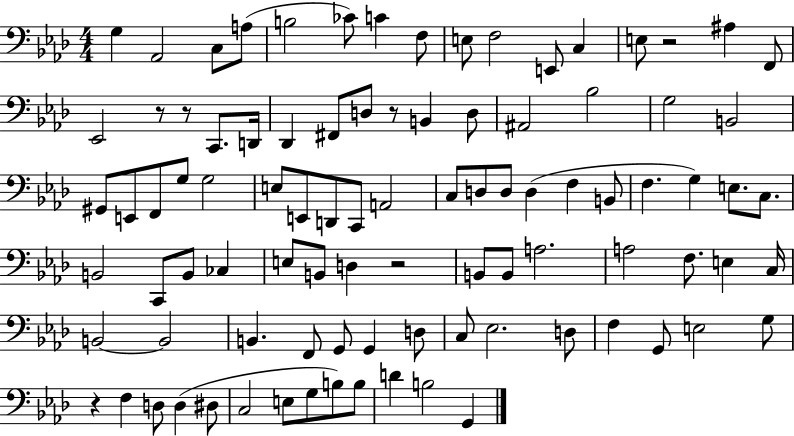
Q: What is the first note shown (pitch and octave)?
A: G3